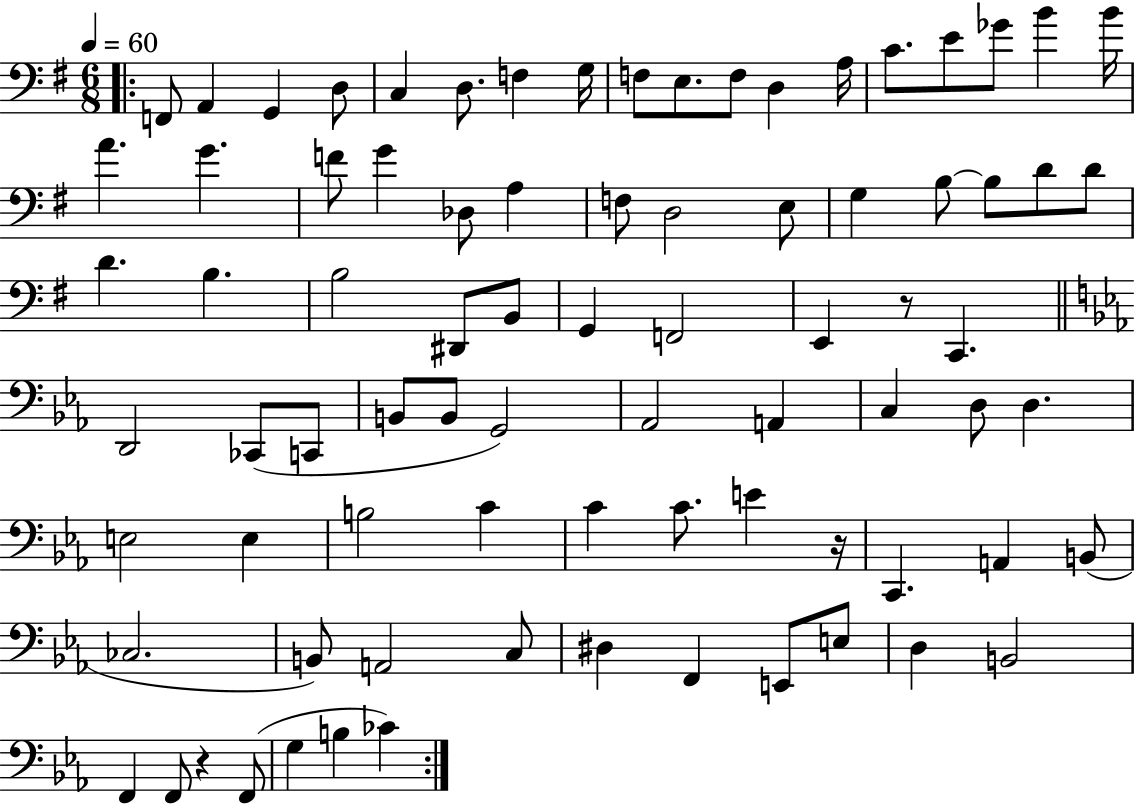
X:1
T:
M:6/8
L:1/8
Q:1/4=60
K:G clef=bass
|: =F,, A,,2 G,,2 D, | C,2 D,3/2 =F,2 G,/2 | =F, E,3/2 =F, D,2 A,/2 | C3/2 E _G B2 B/2 |
A3 G3 | =F G2 _D, A,2 | =F, D,4 E, | G,2 B,- B, D D |
D3 B,3 | B,4 ^D,, B,, | G,,2 =F,,4 | E,,2 z C,,3 ||
K:Cm clef=bass
D,,4 (_C,, =C,, | =B,, =B,, G,,4) | A,,4 =A,,2 | C,2 D, D,3 |
=E,4 =E,2 | =B,4 C2 | C2 C3/2 =E2 z/2 | C,,3 =A,,2 (=B,, |
_C,6 | =B,,) =A,,4 C, | ^D,2 F,,2 =E,, =E, | D,2 =B,,4 |
F,,2 F,, z2 (F,, | G,2 =B,2 _C2) :|